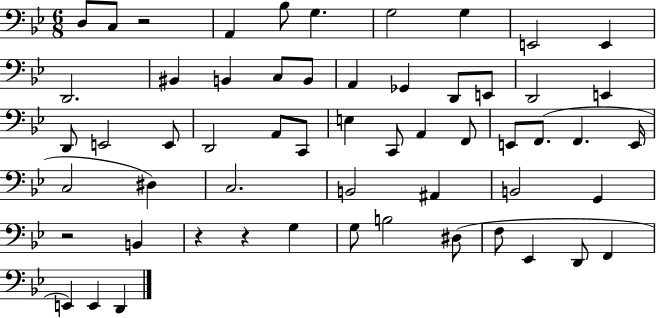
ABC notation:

X:1
T:
M:6/8
L:1/8
K:Bb clef=bass
D, C, z4 | A,,2 B, G,3 | G,4 G,2 | =E,,4 =E,,2 |
D,,6 | ^B,,2 =B,,2 C, =B,, | A,,2 _G,,2 D,, =E,, | D,,4 =E,,2 |
D,, =E,,4 =E,, | D,,4 A,, C,, | =E,2 C,, A,,2 F,, | =E,, (F,,3/2 F,,3 =E,,/2 |
C,4 ^D,2) | C,6 | =B,,4 ^A,,2 | =B,,4 G,,2 |
z4 =B,,2 | z2 z2 G,2 | G, =B,4 (^D, | F, E,,2 D,, F,,2 |
=E,,2) =E,,2 D,,2 |]